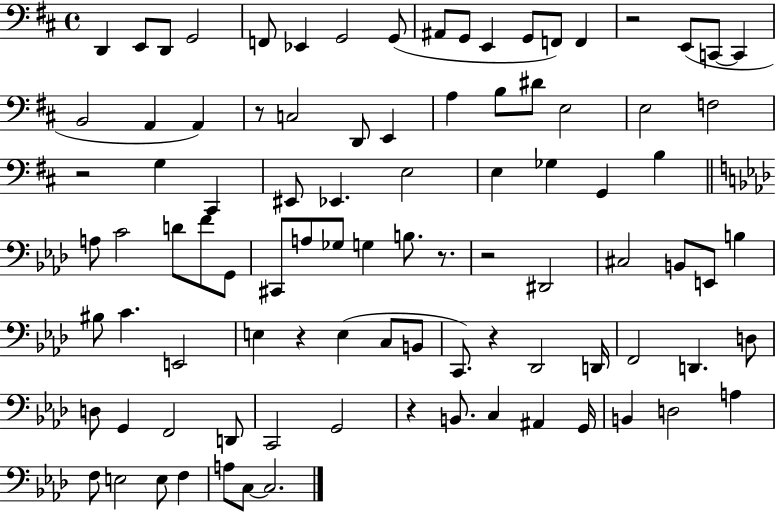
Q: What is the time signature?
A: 4/4